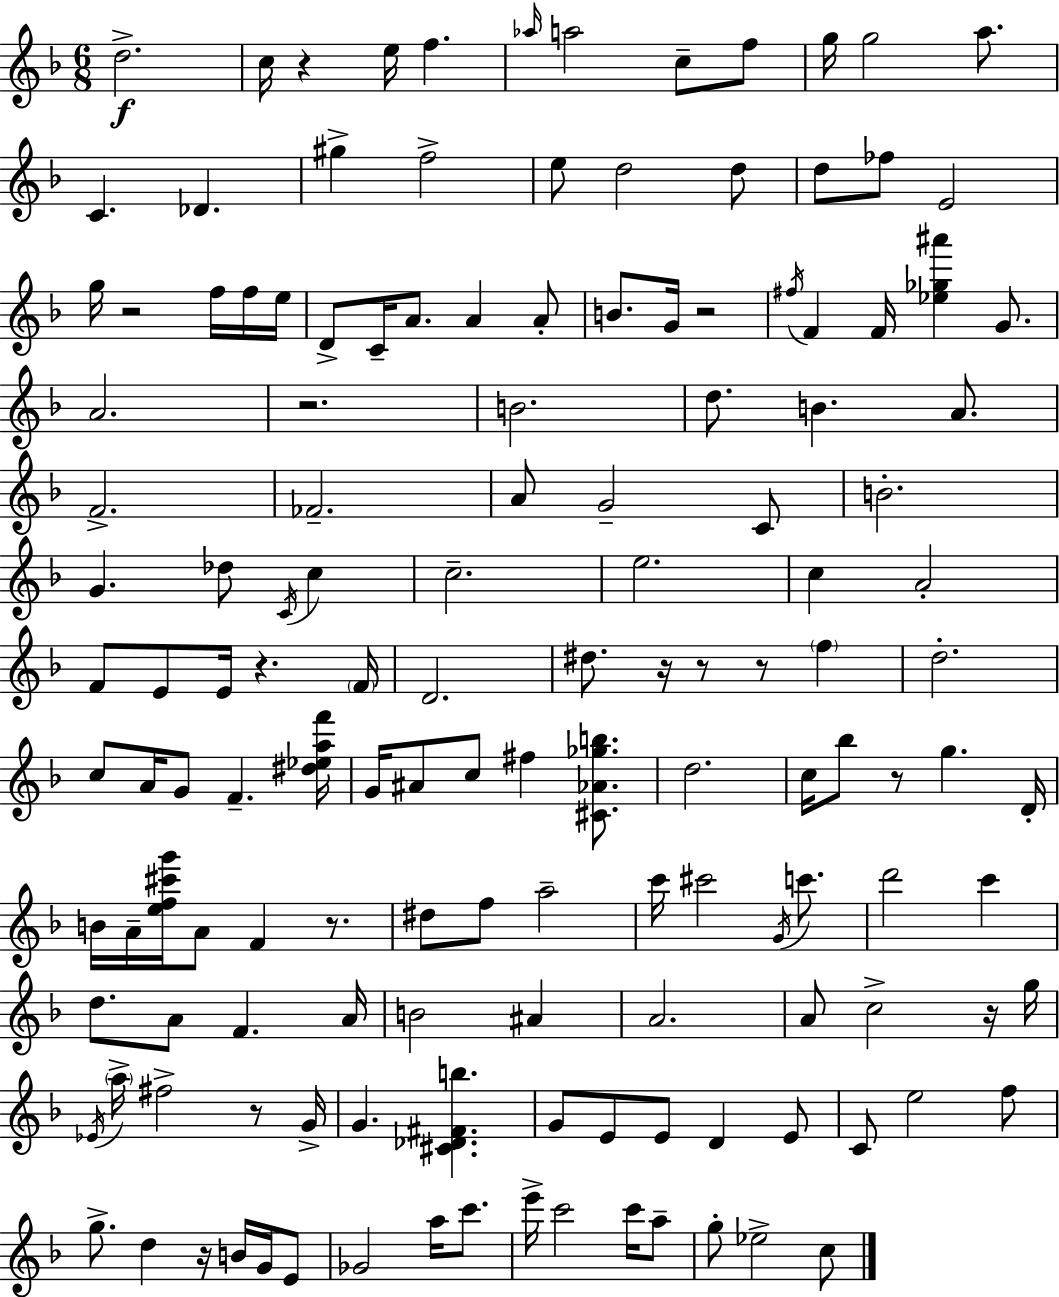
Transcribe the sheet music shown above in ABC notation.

X:1
T:
M:6/8
L:1/8
K:Dm
!f!!accent!d6 | c/2 z2 e/2 f3 | {_a/2} =a4 !tenuto!c f | g/2 g4 a3/2 |
C3 _D3 | !accent!^g2 !accent!f4 | e d4 d | d _f E4 |
g/2 z4 f/2 f/2 e/2 | !accent!D !tenuto!C/2 A3/2 A2 .A | =B3/2 G/2 z4 | {/^f/2} =F2 =F/2 [_e_g^a']2 =G3/2 |
A6 | z6 | =B6 | d3/2 =B3 A3/2 |
!accent!F6 | !tenuto!_F6 | A !tenuto!G4 C | .=B6 |
G3 _d {/C/2} c2 | !tenuto!c6 | e6 | c2 .A4 |
F E E/2 z3 F/2 | D6 | ^d3/2 z/2 z z f2 | .d6 |
c A/2 G !tenuto!F3 [^d_eaf']/2 | G/2 ^A c ^f2 [^C_A_g=b]3/2 | d6 | c/2 b z g3 .D/2 |
=B/2 !tenuto!A/2 [ef^c'g']/2 A F2 z3/2 | ^d f !tenuto!a4 | c'/2 ^c'4 {/G/2} =c'3/2 | d'4 c'2 |
d3/2 A F3 A/2 | =B4 ^A2 | A6 | A !accent!c4 z/2 g/2 |
{/_E/2} !accent!a/2 !accent!^f4 z !accent!G/2 | G3 [^C_D^F=b]3 | G E E D2 E | C e4 f |
!accent!g3/2 d2 z/2 =B/2 G/2 E | _G4 a/2 c'3/2 | !accent!e'/2 c'4 c'/2 !tenuto!a | .g !accent!_e4 c |]